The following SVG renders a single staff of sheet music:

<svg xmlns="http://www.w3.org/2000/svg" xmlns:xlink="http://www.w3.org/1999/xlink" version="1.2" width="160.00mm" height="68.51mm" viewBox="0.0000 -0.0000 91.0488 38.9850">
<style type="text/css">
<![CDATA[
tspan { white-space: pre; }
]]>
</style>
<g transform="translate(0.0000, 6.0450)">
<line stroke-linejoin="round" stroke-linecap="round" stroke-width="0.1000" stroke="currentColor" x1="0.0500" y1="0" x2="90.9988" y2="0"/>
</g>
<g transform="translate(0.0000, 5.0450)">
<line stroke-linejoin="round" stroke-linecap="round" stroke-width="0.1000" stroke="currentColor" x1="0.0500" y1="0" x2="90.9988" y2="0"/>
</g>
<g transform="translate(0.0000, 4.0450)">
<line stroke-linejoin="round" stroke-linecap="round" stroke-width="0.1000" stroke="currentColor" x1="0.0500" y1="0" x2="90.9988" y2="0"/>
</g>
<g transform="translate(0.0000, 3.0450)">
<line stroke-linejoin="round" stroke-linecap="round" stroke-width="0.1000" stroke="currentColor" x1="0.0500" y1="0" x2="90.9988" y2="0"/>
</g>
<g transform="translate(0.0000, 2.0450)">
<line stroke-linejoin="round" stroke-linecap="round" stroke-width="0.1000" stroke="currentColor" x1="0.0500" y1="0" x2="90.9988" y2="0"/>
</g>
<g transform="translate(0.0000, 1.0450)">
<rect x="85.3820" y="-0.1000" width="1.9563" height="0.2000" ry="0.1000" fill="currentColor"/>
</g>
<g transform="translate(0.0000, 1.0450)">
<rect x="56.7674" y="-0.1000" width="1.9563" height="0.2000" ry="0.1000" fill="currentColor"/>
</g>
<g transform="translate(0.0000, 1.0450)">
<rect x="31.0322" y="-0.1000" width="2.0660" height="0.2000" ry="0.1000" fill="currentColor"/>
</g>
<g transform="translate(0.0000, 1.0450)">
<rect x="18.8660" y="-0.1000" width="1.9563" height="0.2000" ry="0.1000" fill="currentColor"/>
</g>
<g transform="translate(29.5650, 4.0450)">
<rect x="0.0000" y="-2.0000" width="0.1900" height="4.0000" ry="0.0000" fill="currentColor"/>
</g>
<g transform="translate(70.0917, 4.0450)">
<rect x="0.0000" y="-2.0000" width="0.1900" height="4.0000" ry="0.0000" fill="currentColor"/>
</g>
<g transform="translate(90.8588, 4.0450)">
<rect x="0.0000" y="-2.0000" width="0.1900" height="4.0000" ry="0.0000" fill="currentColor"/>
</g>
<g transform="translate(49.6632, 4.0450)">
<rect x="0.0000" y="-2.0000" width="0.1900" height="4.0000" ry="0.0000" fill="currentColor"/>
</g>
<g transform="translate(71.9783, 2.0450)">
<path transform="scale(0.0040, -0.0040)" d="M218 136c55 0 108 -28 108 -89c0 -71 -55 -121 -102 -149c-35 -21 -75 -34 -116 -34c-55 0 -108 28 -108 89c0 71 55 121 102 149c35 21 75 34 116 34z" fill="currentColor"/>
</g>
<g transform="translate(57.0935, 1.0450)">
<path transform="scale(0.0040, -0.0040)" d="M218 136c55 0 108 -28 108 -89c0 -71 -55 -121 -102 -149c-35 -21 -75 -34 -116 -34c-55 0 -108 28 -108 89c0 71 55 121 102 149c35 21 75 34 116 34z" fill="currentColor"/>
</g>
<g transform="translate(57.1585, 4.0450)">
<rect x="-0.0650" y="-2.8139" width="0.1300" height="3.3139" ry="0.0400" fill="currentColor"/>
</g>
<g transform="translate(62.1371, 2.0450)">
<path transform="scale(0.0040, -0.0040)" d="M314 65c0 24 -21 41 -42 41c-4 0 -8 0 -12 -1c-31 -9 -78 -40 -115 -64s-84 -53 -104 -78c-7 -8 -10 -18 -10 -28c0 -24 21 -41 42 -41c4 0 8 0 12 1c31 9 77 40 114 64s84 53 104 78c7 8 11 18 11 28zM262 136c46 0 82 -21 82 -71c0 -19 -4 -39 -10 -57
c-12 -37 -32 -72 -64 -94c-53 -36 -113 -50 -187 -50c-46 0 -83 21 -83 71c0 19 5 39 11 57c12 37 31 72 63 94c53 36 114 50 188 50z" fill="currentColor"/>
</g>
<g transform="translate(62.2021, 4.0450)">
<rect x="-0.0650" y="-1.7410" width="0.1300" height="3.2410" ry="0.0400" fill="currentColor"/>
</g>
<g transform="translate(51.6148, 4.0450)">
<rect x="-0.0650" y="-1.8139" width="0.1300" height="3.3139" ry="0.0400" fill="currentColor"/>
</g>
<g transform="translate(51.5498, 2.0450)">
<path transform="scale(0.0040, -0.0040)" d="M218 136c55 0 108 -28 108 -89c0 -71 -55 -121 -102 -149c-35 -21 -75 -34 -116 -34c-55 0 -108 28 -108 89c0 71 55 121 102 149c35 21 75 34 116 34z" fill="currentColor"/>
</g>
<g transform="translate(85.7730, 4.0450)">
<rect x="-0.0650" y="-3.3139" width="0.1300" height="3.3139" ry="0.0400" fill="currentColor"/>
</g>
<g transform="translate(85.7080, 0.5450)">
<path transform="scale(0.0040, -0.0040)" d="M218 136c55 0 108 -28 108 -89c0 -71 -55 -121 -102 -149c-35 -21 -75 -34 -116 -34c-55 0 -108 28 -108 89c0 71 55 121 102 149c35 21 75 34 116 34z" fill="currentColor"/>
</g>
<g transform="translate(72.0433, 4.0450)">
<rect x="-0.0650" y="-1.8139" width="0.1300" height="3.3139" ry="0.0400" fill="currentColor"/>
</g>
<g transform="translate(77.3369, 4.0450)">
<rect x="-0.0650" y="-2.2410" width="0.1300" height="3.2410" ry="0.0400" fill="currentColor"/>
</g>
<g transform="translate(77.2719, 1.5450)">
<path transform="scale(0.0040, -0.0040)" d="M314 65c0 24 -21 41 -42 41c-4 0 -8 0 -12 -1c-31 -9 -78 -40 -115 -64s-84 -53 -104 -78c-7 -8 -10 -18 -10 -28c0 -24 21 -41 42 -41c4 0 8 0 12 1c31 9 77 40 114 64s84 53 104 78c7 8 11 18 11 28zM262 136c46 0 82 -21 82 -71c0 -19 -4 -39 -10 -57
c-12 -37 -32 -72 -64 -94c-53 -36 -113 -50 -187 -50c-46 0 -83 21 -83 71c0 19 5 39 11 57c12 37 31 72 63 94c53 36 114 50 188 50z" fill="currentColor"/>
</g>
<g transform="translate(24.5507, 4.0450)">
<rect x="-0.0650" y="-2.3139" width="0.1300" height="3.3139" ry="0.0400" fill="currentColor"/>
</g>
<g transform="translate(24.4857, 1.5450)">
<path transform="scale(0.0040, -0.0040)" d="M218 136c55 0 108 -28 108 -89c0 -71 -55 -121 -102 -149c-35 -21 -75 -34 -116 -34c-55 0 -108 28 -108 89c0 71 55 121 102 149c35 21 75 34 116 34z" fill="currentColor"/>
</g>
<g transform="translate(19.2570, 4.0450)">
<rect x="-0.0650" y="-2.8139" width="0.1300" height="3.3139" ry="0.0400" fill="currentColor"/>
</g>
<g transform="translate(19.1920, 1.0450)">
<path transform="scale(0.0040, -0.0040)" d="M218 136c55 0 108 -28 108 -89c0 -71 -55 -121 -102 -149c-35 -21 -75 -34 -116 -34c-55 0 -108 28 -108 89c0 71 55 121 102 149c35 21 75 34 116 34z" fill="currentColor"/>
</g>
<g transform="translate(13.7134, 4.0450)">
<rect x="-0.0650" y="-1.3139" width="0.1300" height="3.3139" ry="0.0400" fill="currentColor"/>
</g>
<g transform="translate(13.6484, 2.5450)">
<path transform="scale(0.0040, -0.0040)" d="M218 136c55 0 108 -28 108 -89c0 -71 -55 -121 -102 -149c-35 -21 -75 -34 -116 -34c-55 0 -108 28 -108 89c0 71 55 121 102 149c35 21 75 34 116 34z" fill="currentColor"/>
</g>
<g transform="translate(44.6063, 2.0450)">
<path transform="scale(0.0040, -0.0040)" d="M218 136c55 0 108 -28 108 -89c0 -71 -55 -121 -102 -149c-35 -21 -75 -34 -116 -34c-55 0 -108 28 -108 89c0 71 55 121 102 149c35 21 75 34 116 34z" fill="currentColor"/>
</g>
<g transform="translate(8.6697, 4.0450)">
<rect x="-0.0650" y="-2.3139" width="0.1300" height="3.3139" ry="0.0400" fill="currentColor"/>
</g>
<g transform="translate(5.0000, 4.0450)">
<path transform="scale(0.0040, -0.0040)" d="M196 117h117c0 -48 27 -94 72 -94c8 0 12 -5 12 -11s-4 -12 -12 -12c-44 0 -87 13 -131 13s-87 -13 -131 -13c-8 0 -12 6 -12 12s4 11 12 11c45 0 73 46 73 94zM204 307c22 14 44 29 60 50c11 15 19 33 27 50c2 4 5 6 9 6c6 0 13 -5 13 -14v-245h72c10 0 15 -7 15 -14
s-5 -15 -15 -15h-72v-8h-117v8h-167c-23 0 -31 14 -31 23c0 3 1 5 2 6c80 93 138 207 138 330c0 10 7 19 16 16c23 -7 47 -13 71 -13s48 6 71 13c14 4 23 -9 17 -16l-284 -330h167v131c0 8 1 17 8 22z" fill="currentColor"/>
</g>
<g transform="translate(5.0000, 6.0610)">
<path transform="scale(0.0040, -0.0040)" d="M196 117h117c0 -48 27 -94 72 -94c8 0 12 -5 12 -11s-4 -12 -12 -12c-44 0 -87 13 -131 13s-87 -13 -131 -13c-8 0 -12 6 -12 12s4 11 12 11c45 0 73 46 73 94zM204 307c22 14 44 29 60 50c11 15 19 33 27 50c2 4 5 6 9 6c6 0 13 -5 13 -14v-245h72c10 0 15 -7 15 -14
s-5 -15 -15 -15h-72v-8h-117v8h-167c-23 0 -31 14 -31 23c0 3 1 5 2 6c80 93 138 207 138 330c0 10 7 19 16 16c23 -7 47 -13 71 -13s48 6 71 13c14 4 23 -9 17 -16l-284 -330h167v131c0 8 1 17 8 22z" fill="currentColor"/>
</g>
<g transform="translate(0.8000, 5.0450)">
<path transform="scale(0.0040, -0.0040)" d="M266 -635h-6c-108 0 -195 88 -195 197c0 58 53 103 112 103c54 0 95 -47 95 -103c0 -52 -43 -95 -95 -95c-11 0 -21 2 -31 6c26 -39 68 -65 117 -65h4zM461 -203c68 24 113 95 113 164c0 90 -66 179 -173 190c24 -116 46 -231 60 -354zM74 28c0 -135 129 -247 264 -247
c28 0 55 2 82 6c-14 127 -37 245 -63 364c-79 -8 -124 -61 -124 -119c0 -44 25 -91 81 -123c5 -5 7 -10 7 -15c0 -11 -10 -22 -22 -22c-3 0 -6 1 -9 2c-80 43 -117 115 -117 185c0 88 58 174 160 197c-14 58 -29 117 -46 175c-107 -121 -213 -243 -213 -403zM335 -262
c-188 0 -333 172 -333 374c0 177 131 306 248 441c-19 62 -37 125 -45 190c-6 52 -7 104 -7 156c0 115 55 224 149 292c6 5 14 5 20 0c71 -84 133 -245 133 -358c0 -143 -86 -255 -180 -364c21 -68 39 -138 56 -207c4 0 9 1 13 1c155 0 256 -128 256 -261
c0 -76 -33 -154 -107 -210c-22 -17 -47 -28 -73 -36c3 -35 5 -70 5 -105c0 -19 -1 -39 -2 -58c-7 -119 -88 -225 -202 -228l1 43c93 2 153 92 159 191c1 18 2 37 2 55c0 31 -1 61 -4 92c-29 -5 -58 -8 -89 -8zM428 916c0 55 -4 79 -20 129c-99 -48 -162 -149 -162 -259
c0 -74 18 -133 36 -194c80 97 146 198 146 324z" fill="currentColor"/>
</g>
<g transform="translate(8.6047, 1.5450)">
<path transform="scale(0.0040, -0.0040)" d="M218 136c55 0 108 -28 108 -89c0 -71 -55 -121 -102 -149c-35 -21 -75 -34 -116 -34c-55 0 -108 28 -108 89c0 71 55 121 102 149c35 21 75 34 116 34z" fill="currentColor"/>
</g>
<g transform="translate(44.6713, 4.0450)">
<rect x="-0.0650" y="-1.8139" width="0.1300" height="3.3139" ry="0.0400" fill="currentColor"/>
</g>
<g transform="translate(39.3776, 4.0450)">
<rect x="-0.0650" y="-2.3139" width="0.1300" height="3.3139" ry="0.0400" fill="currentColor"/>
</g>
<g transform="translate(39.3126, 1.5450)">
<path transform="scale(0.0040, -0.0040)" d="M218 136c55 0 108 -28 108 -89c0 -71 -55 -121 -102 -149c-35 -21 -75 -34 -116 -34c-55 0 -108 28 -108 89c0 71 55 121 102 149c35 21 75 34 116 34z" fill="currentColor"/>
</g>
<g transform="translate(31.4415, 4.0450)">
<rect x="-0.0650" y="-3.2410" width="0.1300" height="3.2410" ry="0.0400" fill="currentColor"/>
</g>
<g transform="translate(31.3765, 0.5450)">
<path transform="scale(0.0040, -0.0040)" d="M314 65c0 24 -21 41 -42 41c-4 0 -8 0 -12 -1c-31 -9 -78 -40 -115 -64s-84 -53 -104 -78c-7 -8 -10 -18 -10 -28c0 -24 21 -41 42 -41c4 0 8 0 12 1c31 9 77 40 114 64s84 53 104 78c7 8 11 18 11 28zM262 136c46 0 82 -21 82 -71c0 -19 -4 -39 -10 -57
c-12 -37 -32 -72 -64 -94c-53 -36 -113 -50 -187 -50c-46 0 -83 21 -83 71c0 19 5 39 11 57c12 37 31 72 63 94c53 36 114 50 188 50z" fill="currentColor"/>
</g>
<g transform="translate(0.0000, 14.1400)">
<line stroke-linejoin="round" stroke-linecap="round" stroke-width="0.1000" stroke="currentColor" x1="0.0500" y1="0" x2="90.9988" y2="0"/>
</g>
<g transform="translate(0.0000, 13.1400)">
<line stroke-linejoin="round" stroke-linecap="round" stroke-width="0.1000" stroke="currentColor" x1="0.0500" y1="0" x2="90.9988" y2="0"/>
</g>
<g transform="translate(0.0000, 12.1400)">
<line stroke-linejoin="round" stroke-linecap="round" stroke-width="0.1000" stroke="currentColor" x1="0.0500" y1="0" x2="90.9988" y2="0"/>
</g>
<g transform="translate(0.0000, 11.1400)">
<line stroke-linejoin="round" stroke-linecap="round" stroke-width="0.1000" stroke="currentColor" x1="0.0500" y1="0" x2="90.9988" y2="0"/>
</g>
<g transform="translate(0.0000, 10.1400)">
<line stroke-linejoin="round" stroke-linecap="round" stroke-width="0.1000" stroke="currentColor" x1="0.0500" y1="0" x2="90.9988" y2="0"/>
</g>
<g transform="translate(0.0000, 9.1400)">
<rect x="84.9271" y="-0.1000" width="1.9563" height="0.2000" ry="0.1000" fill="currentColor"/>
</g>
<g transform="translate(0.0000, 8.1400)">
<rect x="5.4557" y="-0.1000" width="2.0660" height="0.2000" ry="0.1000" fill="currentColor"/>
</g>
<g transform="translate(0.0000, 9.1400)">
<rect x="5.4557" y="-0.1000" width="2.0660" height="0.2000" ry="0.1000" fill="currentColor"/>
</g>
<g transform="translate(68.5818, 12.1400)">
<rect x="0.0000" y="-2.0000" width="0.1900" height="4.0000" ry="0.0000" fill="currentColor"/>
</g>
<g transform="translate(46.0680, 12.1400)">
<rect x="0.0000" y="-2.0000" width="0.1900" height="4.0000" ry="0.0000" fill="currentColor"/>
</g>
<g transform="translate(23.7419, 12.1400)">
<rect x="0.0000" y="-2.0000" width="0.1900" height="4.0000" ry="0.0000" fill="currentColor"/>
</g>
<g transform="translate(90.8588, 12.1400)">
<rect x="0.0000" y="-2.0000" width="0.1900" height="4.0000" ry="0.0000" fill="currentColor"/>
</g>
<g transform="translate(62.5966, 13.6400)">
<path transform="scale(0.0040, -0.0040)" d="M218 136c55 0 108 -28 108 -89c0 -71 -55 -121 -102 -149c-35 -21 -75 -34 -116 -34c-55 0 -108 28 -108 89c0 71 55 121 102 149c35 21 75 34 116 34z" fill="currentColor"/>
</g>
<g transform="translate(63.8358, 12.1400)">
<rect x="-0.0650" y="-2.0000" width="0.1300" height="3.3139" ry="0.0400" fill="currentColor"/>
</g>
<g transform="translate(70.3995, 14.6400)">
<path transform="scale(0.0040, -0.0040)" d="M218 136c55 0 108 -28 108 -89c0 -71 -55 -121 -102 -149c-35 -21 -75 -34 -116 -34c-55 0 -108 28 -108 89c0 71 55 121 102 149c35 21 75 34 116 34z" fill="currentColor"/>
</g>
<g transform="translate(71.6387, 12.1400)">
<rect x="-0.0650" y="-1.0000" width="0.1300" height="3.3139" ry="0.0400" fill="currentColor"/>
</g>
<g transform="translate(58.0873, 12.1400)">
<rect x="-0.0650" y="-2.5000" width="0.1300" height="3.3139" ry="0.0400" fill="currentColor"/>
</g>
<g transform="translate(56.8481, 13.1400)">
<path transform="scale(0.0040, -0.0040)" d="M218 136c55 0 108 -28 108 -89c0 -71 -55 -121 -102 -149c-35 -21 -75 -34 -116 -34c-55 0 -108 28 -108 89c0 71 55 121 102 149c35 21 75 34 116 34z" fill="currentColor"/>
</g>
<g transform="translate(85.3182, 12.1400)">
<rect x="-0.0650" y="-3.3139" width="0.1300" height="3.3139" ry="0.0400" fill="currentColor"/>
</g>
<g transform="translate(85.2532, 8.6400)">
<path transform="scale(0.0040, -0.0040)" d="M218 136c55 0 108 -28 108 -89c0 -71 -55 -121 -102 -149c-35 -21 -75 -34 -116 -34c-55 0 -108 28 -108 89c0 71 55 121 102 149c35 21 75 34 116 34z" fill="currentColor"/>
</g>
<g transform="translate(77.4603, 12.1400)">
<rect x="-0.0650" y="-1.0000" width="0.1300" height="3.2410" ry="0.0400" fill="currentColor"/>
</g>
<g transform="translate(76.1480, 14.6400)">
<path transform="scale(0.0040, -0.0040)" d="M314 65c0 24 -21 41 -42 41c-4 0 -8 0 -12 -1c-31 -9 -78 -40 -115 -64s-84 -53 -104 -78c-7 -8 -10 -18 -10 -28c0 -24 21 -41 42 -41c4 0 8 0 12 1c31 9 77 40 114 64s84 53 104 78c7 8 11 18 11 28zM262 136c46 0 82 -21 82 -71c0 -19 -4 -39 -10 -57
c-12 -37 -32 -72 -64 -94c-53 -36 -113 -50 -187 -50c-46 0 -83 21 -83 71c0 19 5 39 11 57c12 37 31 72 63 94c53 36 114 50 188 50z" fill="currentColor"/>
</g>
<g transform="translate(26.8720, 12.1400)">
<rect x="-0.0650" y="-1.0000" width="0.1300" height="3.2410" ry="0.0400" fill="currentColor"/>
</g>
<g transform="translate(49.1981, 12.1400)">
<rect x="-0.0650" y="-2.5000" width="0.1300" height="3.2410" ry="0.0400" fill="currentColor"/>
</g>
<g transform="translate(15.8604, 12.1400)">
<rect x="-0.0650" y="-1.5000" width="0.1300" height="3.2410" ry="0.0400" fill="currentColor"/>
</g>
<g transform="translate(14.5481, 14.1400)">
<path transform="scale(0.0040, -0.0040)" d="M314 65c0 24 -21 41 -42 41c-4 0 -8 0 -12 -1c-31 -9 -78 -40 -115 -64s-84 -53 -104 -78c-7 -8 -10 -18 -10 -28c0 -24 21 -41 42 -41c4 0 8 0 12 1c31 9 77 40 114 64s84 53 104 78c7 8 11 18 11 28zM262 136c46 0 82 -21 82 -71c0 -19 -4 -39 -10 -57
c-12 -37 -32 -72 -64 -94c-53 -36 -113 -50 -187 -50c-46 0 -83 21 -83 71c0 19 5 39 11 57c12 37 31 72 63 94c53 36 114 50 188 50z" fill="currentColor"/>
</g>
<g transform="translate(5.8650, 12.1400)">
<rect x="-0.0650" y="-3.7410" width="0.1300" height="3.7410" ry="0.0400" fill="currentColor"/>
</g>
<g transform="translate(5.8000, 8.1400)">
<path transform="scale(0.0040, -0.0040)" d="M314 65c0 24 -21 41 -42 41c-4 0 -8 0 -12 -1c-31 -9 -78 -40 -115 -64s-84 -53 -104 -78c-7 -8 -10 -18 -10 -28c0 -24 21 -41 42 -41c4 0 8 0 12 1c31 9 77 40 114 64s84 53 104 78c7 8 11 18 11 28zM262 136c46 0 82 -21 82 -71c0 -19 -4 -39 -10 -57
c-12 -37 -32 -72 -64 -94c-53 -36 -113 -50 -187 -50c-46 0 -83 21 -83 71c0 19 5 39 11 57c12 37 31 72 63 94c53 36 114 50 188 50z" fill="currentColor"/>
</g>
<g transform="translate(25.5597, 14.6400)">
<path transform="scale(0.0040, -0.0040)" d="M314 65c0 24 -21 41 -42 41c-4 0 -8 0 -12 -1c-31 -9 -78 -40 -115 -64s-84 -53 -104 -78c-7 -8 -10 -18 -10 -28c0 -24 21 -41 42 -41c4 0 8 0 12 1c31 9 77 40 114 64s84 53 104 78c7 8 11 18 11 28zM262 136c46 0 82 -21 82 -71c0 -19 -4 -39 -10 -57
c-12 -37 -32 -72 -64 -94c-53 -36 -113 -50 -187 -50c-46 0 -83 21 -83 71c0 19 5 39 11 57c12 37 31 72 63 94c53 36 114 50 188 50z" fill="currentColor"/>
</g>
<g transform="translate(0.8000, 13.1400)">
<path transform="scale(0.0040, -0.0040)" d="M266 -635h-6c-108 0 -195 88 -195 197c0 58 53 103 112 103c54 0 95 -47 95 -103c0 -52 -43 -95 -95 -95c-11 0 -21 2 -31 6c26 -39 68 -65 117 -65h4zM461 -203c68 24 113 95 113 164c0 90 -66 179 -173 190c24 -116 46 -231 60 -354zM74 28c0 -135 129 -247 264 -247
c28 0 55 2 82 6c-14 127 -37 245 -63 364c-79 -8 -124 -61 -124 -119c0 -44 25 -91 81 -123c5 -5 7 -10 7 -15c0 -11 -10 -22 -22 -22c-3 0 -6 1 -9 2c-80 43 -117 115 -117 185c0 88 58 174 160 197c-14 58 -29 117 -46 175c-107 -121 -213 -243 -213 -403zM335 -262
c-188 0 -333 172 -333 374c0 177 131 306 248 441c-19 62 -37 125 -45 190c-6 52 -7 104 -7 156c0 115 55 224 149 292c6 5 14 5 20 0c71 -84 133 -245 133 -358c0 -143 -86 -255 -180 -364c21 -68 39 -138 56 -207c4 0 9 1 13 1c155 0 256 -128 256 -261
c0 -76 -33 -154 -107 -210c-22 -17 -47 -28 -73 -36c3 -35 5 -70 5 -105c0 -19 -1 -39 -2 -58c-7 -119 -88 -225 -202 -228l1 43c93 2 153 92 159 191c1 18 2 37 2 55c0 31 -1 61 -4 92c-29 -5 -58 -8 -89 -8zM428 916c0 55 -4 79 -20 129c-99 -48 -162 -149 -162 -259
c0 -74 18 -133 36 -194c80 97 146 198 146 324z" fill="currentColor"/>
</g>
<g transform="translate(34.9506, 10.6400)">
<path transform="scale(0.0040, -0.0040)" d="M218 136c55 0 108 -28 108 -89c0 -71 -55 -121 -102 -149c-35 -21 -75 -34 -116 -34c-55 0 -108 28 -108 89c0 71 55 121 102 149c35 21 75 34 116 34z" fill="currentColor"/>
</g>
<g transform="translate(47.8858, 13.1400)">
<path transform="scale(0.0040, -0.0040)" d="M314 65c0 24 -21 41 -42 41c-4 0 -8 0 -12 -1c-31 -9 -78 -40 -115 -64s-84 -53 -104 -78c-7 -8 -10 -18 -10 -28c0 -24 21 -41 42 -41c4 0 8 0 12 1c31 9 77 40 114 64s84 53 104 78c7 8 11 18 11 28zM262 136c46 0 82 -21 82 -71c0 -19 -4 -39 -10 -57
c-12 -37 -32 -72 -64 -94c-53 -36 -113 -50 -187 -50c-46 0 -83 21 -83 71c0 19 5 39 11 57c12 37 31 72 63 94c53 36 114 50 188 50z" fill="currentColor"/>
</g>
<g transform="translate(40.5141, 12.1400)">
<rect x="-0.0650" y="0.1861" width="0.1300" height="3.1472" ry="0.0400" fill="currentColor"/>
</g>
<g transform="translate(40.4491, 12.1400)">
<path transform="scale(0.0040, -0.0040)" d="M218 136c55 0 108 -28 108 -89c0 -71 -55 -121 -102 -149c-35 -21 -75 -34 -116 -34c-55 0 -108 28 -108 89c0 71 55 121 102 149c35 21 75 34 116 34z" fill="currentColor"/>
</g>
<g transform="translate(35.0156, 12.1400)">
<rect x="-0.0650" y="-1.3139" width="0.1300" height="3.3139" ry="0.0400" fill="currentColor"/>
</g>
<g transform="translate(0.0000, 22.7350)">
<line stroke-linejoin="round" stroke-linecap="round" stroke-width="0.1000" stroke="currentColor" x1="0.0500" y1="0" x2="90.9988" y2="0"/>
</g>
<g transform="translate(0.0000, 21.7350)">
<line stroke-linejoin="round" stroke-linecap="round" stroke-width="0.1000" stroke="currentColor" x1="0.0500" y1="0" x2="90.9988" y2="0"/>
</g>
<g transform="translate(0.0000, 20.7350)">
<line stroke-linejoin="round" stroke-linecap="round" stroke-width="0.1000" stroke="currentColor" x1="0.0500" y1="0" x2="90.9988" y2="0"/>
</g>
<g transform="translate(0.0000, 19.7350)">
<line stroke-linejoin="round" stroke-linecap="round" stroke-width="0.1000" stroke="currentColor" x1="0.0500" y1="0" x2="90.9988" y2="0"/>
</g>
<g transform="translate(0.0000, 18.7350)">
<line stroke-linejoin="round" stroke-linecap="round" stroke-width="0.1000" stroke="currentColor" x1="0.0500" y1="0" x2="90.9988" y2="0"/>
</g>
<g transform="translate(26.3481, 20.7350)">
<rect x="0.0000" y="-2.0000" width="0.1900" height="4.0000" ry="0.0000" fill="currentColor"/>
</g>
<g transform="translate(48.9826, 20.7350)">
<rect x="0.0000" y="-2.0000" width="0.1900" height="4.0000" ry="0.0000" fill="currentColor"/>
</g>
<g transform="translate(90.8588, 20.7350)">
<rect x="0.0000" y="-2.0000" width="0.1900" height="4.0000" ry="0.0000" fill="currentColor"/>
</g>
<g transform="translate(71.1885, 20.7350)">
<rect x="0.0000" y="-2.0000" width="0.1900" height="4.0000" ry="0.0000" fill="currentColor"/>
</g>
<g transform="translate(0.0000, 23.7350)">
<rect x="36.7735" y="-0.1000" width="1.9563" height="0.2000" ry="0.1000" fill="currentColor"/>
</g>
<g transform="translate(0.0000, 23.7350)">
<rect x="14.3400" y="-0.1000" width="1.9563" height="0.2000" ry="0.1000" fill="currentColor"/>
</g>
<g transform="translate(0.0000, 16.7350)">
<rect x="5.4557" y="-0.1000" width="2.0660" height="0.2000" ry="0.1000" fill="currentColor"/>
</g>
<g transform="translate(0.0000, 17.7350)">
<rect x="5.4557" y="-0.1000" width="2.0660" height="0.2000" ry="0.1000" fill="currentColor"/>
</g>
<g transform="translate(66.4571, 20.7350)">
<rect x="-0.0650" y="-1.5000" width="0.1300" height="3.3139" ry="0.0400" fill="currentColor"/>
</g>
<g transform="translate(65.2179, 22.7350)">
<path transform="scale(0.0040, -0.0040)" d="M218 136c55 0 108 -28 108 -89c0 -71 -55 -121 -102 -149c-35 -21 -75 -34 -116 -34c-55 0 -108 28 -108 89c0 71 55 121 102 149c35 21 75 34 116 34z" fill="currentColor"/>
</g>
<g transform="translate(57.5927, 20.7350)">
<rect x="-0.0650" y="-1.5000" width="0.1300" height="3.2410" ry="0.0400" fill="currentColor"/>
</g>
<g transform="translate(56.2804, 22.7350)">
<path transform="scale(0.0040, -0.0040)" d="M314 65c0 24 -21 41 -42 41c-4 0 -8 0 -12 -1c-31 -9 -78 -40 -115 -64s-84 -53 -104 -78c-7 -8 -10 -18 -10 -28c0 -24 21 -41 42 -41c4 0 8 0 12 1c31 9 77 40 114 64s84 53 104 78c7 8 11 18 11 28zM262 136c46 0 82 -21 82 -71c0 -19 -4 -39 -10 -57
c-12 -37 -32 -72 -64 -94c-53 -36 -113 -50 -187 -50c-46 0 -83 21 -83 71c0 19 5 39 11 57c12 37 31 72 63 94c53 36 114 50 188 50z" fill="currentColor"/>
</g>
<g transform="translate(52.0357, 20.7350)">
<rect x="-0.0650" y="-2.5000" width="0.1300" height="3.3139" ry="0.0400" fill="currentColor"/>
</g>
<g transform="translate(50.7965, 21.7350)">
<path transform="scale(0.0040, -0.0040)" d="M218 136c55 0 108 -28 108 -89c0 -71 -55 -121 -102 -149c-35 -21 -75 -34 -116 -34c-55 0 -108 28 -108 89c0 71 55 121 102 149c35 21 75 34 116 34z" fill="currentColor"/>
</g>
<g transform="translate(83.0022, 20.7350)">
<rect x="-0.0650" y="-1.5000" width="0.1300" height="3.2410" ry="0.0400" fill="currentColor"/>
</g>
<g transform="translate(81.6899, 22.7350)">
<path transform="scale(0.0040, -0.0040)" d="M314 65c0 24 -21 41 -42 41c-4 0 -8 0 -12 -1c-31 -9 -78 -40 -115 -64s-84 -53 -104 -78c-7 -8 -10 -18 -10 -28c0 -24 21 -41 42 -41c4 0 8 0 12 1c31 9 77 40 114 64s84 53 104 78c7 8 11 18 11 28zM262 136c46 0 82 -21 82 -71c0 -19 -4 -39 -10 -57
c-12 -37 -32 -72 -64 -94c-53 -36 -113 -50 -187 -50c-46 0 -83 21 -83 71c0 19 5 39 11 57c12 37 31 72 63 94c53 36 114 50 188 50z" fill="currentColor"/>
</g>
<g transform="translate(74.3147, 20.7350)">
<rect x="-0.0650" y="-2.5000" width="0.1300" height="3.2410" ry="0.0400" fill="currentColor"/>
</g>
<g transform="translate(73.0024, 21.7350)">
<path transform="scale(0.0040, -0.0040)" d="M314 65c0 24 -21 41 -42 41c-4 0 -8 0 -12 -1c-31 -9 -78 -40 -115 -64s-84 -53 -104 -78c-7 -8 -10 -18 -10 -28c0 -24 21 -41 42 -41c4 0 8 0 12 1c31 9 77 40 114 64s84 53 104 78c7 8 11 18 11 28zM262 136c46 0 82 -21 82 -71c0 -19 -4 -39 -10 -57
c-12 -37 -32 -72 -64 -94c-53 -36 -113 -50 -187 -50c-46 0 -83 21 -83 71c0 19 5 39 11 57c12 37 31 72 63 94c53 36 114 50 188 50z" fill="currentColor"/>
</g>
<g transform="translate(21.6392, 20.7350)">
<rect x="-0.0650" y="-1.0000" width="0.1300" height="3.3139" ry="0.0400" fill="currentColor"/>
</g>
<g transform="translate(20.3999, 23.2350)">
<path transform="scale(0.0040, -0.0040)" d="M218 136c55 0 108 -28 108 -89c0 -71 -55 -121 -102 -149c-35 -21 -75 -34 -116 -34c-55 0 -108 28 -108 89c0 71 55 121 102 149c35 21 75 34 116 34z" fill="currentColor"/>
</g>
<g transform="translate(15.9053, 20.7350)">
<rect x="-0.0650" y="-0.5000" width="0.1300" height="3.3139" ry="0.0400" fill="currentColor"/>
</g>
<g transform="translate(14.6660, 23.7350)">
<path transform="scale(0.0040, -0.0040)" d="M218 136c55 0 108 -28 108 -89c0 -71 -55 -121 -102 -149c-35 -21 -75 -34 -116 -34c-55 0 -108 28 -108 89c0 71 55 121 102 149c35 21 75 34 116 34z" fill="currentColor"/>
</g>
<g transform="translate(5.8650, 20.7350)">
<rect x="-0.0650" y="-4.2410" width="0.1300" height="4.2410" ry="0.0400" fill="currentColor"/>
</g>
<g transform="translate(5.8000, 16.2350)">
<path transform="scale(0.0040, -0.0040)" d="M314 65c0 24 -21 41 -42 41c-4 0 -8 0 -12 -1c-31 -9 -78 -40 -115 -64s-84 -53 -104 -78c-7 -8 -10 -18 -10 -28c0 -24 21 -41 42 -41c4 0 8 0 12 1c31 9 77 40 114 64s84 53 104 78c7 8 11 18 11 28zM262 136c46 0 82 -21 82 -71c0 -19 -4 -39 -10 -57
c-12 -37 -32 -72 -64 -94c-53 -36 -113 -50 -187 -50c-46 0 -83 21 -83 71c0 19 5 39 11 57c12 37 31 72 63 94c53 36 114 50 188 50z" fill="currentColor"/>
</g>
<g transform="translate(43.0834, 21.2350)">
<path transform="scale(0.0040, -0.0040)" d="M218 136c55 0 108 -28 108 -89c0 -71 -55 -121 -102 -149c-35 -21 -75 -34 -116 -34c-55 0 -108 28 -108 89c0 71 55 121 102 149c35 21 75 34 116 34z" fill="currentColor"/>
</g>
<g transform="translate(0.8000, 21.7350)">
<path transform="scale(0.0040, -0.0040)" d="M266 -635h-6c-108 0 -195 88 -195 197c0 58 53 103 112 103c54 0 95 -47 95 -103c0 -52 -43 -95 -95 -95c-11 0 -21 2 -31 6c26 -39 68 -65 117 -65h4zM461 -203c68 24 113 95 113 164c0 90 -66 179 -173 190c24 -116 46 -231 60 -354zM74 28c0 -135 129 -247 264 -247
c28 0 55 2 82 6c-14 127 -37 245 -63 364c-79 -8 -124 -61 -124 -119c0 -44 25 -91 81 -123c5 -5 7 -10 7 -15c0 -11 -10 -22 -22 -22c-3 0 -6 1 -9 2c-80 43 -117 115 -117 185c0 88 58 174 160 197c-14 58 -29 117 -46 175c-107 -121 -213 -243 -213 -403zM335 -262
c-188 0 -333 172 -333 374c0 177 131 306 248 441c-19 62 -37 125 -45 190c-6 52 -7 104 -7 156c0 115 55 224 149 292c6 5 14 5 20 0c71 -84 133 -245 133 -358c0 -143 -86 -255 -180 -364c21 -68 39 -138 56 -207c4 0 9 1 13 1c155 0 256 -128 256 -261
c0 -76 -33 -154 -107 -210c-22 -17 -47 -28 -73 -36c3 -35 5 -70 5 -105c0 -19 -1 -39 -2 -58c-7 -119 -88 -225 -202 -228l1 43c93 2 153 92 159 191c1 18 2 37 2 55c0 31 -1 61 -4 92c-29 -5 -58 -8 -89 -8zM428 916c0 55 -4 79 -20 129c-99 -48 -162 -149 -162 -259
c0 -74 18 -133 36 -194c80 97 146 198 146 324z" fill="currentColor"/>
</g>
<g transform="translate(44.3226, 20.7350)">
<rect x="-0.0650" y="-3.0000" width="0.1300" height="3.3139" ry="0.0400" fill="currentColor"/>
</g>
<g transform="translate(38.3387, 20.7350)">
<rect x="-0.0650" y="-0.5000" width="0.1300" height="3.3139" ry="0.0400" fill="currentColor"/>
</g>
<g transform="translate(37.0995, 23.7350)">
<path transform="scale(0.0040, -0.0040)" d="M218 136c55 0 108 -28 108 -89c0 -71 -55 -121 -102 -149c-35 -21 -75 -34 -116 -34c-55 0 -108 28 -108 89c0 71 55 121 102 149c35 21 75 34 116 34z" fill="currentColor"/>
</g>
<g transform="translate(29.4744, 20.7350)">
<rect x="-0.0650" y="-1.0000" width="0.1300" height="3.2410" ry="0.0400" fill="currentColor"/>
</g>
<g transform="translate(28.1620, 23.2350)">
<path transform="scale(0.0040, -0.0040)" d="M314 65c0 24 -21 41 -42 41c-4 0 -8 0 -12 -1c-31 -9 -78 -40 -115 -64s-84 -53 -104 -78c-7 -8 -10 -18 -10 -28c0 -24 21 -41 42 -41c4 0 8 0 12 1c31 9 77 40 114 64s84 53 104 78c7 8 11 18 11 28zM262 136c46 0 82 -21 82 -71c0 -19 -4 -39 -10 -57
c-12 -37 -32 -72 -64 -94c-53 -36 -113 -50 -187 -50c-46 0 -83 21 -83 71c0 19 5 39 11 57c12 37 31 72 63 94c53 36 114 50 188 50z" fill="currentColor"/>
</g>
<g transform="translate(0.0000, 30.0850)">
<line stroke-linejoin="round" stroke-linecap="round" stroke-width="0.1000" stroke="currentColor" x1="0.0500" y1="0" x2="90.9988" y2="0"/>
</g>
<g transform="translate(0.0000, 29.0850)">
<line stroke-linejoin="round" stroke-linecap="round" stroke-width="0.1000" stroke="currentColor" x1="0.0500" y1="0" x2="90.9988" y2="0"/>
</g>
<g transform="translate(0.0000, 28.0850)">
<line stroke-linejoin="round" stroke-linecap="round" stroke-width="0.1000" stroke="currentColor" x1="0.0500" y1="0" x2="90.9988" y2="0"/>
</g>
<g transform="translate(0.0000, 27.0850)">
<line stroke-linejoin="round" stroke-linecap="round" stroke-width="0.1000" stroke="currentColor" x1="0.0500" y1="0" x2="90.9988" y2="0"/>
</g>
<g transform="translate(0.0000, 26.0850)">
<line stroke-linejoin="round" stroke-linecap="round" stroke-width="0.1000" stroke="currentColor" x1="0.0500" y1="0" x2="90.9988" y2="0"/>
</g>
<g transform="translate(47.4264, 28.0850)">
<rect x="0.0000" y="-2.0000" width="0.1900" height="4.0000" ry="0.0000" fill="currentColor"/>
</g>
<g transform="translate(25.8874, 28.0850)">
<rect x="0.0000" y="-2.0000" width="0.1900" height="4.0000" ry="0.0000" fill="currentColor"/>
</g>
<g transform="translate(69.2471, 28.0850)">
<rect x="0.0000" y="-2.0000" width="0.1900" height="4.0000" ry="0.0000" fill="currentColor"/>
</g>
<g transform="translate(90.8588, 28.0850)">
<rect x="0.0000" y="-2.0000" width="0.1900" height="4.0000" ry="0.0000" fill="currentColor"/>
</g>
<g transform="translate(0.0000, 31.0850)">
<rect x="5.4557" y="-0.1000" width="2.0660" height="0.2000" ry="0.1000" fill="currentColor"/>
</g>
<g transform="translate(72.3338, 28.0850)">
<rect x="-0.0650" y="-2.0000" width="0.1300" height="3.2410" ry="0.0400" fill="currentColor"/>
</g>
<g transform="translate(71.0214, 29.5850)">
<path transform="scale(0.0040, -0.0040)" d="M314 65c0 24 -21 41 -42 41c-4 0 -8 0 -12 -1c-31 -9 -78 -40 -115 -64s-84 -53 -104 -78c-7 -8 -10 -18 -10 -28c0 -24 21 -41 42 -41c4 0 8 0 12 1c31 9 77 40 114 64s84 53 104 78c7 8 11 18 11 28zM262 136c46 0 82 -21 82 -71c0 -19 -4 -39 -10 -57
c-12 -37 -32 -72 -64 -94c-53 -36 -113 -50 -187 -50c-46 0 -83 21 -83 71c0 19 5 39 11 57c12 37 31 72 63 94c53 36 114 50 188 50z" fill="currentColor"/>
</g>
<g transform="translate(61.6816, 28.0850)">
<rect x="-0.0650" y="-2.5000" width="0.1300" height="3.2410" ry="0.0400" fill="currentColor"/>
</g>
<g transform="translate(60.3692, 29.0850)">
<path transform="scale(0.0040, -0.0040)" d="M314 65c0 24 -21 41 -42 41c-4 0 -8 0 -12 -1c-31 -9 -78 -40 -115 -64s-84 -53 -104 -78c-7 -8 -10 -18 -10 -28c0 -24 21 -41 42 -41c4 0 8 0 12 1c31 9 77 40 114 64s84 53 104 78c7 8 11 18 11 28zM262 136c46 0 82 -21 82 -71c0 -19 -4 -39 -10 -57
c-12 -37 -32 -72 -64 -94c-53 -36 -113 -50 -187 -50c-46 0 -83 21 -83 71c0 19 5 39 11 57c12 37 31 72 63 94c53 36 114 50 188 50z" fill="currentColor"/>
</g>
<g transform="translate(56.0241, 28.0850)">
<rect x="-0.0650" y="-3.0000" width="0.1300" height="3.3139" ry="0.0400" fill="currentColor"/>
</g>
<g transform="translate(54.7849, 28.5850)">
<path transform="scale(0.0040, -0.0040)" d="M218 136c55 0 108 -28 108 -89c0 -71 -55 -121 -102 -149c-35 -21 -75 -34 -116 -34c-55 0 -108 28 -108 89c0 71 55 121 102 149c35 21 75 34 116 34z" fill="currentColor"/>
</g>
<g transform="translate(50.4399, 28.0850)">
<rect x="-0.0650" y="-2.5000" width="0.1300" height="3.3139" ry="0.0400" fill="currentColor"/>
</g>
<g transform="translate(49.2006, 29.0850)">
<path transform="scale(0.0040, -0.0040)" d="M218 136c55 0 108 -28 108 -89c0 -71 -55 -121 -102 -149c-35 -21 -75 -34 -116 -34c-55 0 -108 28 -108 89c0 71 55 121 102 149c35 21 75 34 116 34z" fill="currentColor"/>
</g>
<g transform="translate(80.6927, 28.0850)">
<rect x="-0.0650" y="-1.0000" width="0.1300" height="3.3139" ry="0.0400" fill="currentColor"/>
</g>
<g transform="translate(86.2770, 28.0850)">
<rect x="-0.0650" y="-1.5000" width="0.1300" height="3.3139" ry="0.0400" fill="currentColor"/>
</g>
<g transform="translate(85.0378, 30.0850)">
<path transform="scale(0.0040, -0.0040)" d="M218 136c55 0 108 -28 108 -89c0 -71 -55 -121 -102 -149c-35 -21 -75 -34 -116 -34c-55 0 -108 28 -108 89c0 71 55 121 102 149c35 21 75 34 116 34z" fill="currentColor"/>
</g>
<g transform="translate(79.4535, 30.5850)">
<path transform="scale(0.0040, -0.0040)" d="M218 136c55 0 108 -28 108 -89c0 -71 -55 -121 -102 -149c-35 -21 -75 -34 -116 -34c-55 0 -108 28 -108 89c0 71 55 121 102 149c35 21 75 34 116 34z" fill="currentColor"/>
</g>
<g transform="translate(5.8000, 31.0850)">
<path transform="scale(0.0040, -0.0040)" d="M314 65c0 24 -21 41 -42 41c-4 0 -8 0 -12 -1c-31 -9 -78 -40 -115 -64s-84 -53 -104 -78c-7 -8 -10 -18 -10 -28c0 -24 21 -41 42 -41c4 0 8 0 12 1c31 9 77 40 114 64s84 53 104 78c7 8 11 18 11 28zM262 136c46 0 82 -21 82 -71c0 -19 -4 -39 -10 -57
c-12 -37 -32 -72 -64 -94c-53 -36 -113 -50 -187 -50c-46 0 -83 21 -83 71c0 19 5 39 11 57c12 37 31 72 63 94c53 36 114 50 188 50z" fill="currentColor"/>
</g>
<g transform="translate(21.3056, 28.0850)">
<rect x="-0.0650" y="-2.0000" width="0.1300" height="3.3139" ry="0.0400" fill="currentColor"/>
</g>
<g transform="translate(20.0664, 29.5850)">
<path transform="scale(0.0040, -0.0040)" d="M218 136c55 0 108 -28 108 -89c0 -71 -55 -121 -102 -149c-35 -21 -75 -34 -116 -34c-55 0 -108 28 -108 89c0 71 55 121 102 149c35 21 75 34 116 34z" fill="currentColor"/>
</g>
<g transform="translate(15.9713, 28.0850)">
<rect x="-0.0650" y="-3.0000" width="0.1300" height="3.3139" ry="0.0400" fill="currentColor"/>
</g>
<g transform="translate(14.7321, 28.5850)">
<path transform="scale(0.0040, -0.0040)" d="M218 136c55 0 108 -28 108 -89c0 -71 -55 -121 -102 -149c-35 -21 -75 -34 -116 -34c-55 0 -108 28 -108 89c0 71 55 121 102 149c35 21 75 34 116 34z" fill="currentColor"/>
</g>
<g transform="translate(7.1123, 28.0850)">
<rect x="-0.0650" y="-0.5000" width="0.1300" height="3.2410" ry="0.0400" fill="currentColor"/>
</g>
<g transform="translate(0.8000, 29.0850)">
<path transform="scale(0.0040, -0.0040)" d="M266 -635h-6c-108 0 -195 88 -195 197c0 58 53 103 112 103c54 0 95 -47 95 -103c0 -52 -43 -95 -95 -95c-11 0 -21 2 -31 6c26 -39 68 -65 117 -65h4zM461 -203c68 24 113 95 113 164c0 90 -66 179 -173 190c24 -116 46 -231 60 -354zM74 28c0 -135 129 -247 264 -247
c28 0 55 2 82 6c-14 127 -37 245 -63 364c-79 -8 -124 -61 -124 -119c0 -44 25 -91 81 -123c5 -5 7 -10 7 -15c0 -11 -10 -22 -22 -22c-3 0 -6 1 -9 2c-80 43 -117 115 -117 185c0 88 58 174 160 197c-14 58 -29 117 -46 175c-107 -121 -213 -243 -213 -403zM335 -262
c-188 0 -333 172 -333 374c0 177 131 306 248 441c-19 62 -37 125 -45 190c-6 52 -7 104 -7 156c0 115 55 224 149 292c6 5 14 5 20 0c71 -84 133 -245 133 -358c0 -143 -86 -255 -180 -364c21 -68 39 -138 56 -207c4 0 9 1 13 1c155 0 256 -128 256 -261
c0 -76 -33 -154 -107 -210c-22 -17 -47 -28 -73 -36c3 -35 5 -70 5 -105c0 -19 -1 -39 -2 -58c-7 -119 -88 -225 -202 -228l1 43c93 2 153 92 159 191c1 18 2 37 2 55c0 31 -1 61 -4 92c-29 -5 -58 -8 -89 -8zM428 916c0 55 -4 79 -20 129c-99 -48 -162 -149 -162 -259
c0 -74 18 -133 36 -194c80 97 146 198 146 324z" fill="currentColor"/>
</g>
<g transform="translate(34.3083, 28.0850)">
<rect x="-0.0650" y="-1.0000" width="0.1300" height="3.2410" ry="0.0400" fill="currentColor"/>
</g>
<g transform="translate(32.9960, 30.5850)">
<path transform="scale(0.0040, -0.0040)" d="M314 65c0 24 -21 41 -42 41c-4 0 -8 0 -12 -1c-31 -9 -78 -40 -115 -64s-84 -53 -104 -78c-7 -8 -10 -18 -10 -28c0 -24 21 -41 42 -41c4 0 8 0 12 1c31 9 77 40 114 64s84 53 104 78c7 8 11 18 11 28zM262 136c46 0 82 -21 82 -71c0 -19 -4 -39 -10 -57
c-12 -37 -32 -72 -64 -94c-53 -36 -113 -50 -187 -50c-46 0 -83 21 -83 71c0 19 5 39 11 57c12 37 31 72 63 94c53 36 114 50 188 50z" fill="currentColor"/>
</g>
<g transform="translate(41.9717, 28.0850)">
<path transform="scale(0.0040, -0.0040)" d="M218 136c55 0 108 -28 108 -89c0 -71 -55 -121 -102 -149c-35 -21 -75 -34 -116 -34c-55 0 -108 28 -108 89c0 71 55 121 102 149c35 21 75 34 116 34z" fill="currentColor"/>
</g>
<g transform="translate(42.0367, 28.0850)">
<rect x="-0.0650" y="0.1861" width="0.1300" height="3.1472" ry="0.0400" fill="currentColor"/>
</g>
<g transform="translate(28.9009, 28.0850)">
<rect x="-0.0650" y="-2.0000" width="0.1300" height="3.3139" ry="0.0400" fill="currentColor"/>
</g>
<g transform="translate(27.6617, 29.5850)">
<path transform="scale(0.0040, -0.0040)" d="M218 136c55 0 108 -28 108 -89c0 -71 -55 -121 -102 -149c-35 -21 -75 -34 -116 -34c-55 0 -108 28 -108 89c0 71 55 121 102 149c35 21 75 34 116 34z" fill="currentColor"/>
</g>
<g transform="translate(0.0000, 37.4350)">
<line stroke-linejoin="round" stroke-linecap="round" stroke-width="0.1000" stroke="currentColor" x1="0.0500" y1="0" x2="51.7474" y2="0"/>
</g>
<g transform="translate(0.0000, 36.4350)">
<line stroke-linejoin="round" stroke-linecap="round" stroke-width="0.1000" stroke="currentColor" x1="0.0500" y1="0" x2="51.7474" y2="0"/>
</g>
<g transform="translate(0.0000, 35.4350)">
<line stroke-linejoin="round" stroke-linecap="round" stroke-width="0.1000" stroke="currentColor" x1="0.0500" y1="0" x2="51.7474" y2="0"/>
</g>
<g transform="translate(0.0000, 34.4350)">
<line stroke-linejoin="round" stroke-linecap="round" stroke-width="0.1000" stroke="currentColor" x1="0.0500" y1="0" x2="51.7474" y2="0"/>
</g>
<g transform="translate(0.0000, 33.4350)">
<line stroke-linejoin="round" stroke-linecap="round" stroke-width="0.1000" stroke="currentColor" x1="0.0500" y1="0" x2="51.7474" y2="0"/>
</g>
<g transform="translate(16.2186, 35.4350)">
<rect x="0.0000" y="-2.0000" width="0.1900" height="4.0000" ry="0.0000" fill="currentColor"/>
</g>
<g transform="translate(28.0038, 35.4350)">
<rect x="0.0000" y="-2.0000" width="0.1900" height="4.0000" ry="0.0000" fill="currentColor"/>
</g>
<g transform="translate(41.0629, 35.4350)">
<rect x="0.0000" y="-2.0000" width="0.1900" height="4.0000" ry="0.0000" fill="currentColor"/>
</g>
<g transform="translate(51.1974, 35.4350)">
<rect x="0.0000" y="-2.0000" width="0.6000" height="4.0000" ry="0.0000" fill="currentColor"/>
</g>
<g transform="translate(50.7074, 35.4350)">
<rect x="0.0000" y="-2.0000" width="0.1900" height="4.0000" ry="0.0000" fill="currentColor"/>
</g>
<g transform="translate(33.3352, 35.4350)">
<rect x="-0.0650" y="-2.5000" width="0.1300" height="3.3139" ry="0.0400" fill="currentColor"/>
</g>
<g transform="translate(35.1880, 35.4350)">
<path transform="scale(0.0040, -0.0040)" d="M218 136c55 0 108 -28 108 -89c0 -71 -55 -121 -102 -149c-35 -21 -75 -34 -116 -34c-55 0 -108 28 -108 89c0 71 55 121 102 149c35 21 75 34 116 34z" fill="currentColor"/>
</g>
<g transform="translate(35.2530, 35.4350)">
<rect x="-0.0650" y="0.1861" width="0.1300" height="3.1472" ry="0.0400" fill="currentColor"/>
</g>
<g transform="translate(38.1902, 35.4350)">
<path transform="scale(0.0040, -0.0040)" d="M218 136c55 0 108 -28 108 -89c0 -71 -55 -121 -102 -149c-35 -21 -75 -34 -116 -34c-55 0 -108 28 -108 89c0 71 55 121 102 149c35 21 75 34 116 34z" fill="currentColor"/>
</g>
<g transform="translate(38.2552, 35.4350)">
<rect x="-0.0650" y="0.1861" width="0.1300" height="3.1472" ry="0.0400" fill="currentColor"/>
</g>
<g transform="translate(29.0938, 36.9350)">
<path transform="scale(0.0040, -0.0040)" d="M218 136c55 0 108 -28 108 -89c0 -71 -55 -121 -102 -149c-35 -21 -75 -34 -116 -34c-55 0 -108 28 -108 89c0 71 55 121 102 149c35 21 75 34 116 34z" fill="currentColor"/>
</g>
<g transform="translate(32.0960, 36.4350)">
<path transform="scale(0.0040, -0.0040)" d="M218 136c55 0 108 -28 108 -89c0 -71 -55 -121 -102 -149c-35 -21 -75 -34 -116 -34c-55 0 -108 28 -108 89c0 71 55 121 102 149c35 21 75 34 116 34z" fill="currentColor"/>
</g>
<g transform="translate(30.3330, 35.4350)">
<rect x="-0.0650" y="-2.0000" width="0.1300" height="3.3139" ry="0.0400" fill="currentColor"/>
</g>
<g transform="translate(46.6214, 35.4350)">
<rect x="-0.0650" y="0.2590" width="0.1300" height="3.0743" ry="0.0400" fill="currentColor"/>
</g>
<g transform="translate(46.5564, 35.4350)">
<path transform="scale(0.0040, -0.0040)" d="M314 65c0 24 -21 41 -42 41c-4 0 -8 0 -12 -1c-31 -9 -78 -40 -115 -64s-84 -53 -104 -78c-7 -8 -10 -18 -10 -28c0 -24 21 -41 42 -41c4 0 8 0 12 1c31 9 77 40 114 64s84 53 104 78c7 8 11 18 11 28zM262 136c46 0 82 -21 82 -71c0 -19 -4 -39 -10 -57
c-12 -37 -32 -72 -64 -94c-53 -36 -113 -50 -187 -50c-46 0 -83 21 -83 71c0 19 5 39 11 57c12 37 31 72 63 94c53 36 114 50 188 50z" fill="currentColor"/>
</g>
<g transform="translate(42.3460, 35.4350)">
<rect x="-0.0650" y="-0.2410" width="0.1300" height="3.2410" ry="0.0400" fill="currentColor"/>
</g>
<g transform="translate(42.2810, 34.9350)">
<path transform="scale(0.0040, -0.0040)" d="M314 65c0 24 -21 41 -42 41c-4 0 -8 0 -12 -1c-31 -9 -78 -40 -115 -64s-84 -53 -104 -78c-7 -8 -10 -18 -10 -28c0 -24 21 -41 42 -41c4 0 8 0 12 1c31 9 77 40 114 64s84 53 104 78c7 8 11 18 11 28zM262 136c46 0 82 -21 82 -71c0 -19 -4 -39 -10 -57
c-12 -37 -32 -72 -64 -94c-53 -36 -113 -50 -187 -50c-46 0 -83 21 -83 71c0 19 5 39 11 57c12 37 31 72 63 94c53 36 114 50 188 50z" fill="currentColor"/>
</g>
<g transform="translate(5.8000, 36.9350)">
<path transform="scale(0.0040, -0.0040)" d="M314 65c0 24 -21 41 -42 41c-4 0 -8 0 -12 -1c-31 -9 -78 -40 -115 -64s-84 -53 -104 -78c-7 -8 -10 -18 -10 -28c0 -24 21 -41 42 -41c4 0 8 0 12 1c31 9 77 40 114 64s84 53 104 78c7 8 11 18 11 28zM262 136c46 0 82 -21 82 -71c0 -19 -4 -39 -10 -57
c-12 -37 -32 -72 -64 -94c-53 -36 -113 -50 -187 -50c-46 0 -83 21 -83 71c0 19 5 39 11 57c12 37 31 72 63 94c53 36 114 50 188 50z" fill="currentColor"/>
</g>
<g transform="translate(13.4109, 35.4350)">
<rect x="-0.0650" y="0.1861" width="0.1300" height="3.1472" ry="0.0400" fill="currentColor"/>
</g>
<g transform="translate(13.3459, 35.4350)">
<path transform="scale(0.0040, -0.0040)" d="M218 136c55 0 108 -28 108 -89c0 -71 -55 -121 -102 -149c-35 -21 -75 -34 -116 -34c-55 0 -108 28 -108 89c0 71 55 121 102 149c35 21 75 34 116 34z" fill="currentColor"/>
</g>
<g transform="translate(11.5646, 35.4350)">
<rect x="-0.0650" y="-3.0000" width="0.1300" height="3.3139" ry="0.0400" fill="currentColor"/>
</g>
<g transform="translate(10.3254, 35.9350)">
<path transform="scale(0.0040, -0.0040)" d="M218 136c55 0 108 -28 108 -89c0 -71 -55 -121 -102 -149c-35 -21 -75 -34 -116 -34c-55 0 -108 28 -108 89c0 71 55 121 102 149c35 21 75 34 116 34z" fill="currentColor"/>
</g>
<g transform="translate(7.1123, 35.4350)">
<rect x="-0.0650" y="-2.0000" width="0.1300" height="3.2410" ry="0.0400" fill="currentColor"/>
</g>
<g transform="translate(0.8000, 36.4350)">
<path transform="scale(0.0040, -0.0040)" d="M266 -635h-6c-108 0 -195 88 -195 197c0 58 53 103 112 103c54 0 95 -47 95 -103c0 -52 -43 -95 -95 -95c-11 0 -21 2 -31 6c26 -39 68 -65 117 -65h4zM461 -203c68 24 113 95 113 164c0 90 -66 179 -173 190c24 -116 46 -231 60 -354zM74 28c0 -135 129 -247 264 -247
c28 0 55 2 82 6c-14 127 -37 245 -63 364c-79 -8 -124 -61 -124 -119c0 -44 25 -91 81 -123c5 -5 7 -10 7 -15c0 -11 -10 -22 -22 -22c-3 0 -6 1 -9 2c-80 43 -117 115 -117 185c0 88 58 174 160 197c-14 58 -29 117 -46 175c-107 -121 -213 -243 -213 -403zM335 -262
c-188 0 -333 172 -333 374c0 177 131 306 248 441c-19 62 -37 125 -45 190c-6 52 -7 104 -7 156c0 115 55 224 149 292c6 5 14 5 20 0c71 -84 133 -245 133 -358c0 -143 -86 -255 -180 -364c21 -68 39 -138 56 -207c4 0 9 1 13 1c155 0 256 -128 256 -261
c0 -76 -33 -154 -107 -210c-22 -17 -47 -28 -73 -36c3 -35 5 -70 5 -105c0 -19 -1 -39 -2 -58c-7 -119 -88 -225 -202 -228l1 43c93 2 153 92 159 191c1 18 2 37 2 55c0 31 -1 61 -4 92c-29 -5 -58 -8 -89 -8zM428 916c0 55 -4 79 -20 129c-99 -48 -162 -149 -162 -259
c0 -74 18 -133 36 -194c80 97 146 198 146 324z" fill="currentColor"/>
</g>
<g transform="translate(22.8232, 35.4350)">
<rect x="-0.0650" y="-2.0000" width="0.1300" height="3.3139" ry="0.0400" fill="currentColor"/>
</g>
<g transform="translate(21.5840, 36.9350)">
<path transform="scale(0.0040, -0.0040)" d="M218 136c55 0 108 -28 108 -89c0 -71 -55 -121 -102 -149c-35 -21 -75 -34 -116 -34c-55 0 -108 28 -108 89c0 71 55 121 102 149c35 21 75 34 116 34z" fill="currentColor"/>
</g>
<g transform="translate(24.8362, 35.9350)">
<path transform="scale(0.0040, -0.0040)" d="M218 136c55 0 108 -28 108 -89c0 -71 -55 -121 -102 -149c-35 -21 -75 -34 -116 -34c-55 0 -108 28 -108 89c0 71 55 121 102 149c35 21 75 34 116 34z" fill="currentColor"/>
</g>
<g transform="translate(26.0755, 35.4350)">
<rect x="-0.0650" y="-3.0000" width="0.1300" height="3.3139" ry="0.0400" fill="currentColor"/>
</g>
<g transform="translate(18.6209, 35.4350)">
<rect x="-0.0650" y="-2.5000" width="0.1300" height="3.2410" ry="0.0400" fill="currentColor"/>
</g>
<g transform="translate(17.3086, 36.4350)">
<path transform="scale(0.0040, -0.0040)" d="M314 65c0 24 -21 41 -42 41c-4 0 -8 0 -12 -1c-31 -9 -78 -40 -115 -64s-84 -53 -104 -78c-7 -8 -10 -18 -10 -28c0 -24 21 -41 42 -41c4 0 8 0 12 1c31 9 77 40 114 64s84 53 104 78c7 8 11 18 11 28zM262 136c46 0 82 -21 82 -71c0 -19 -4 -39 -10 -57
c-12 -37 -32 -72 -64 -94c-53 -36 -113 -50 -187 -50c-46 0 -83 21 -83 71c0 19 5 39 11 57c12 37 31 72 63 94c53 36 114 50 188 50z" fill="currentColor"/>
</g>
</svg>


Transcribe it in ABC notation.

X:1
T:
M:4/4
L:1/8
K:C
g2 e2 a2 g2 | b4 g2 f2 | f2 a2 f4 | f2 g4 b2 |
c'4 E4 | D4 e2 B2 | G4 G2 F2 | D2 D4 b2 |
d'4 C2 D2 | D4 C2 A2 | G2 E4 E2 | G4 E4 |
C4 A2 F2 | F2 D4 B2 | G2 A2 G4 | F4 D2 E2 |
F4 A2 B2 | G4 F2 A2 | F2 G2 B2 B2 | c4 B4 |]